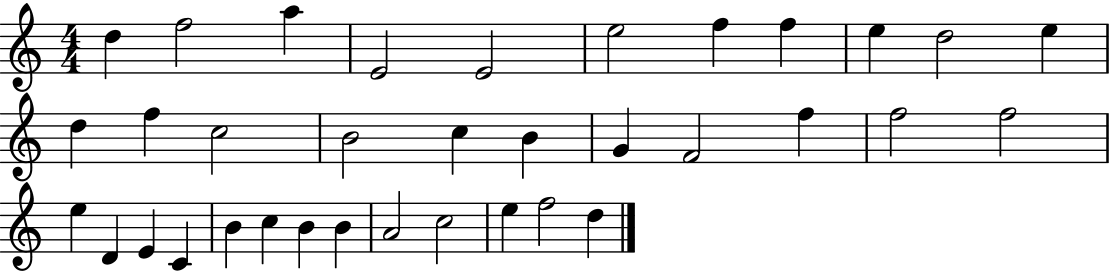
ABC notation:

X:1
T:
M:4/4
L:1/8
K:C
d2 f4 a2 | E4 E4 | e4 f2 f2 | e2 d4 e2 |
d2 f2 c4 | B4 c2 B2 | G2 F4 f2 | f4 f4 |
e2 D2 E2 C2 | B2 c2 B2 B2 | A4 c4 | e2 f4 d2 |]